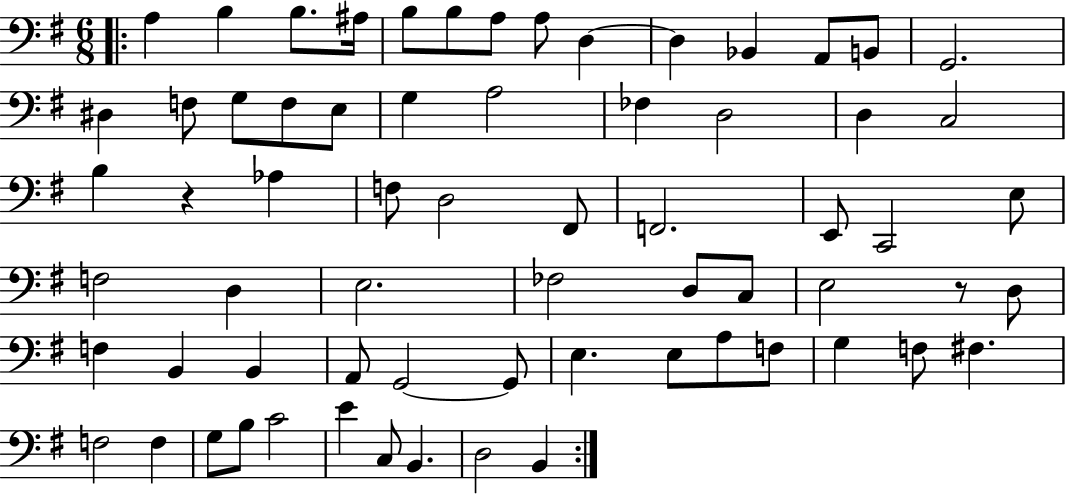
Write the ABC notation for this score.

X:1
T:
M:6/8
L:1/8
K:G clef=bass
|: A,2 B,2 B,3/2 ^A,/2 | B, B, A, A, D,2- | D,2 _B,,2 A,, =B,, | G,,6 |
^D,2 =F, G, =F, E, | G,2 A,4 | _F,2 D,4 | D,2 C,4 |
B,2 z2 _A,2 | =F, D,4 ^F,, | =F,,6 | E,, C,,4 E, |
=F,4 D,2 | E,6 | _F,4 D, C, | E,4 z D, |
=F,2 B,,2 B,,2 | A,, G,,4- G,, | E,3 E, A, =F, | G,2 =F, ^F,3 |
=F,4 =F,2 | G, B, C4 | E2 C, B,,3 | D,4 B,,2 :|